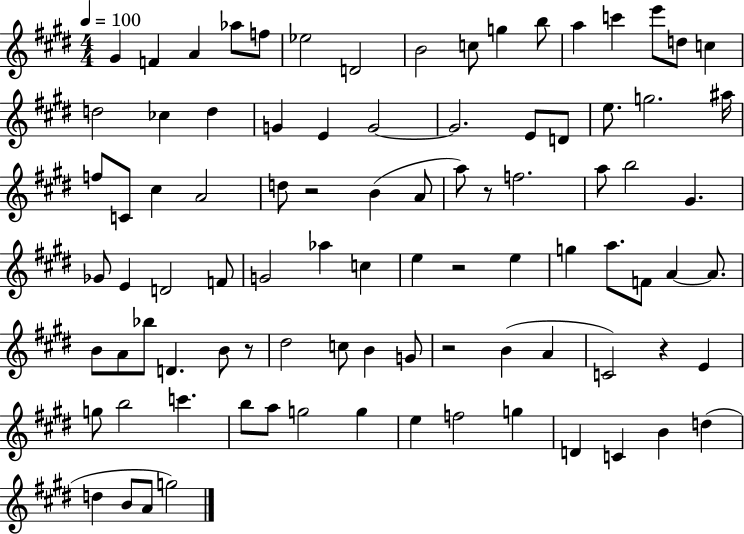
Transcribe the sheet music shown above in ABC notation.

X:1
T:
M:4/4
L:1/8
Q:1/4=100
K:E
G2 =F2 A2 _a =f | _e4 =D4 | B4 =c =g2 b | a2 =c'2 e' =d =c2 |
=d4 _c2 =d2 | =G2 E2 =G4- | =G6 E =D | e3/2 =g6 ^a/2 |
=f =C ^c2 A4 | =d z4 (B2 A | a) z =f6 | a b4 G3 |
_G E2 =D4 =F | =G4 _a2 =c2 | e2 z4 e2 | =g2 a3/2 =F A2- A3/2 |
B A _b =D3 =B z | d4 =c B2 =G | z4 (B2 A2 | =C4) z2 E2 |
=g b4 =c'3 | b a =g4 =g2 | e2 =f4 =g2 | =D2 =C2 B2 (=d2 |
=d2 B A =g4) |]